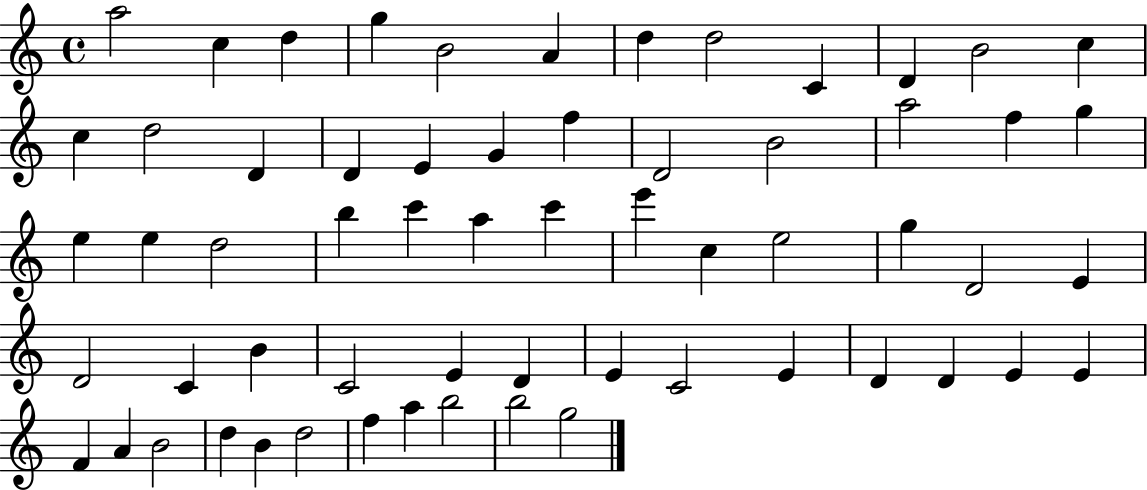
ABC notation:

X:1
T:
M:C
L:1/8
K:C
a4 c2 d2 | g2 B4 A2 | d2 d4 C2 | D2 B4 c2 |
c2 d4 D2 | D2 E2 G2 f2 | D4 B4 | a4 f2 g2 |
e2 e2 d4 | b2 c'2 a2 c'2 | e'2 c2 e4 | g2 D4 E2 |
D4 C2 B2 | C4 E2 D2 | E2 C4 E2 | D2 D2 E2 E2 |
F2 A2 B4 | d2 B2 d4 | f2 a2 b4 | b4 g4 |]